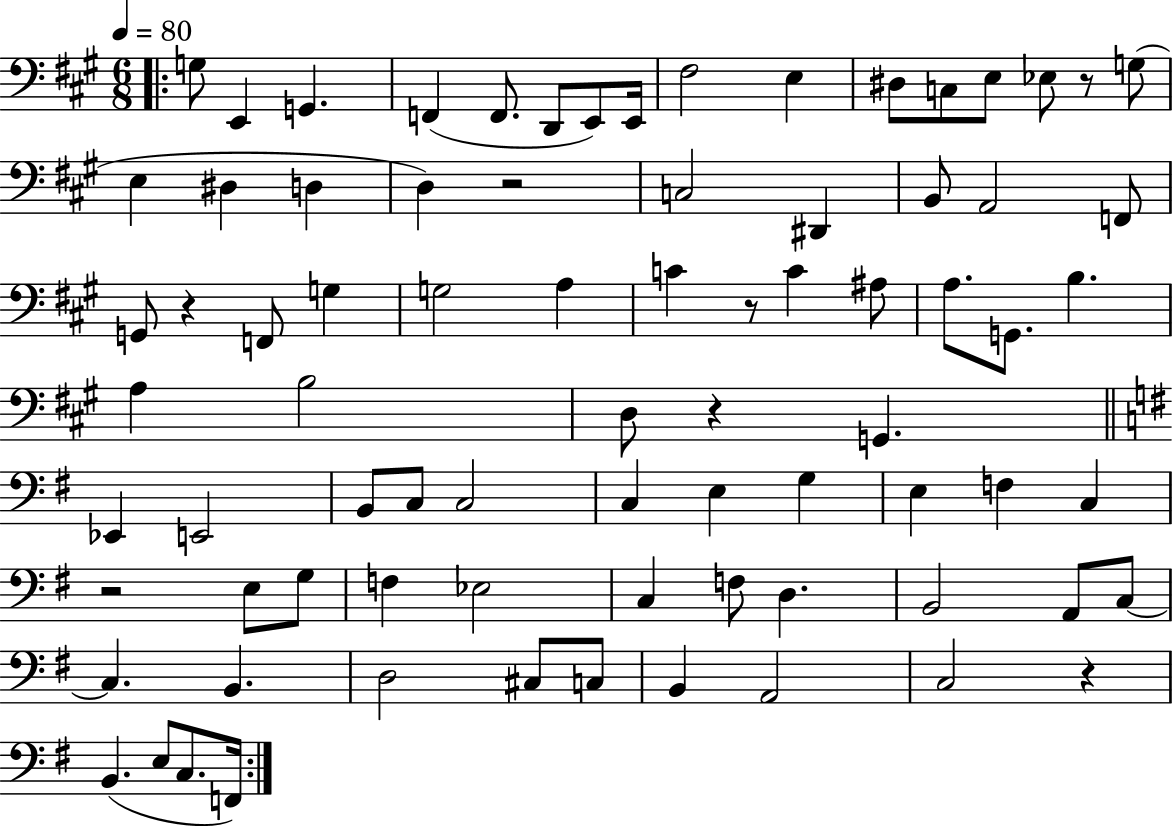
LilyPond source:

{
  \clef bass
  \numericTimeSignature
  \time 6/8
  \key a \major
  \tempo 4 = 80
  \repeat volta 2 { \bar ".|:" g8 e,4 g,4. | f,4( f,8. d,8 e,8) e,16 | fis2 e4 | dis8 c8 e8 ees8 r8 g8( | \break e4 dis4 d4 | d4) r2 | c2 dis,4 | b,8 a,2 f,8 | \break g,8 r4 f,8 g4 | g2 a4 | c'4 r8 c'4 ais8 | a8. g,8. b4. | \break a4 b2 | d8 r4 g,4. | \bar "||" \break \key g \major ees,4 e,2 | b,8 c8 c2 | c4 e4 g4 | e4 f4 c4 | \break r2 e8 g8 | f4 ees2 | c4 f8 d4. | b,2 a,8 c8~ | \break c4. b,4. | d2 cis8 c8 | b,4 a,2 | c2 r4 | \break b,4.( e8 c8. f,16) | }
}